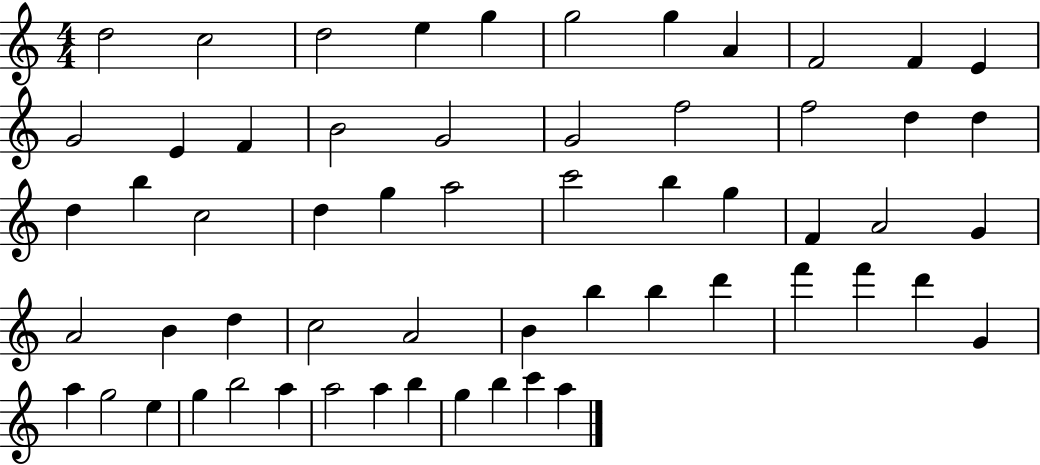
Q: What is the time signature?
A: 4/4